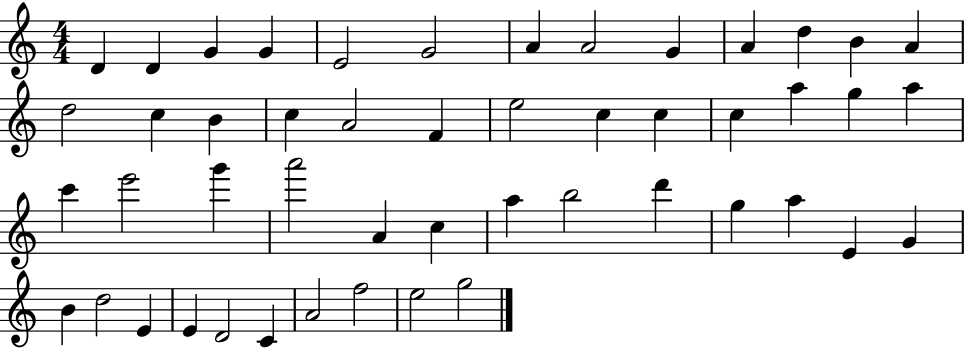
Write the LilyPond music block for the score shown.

{
  \clef treble
  \numericTimeSignature
  \time 4/4
  \key c \major
  d'4 d'4 g'4 g'4 | e'2 g'2 | a'4 a'2 g'4 | a'4 d''4 b'4 a'4 | \break d''2 c''4 b'4 | c''4 a'2 f'4 | e''2 c''4 c''4 | c''4 a''4 g''4 a''4 | \break c'''4 e'''2 g'''4 | a'''2 a'4 c''4 | a''4 b''2 d'''4 | g''4 a''4 e'4 g'4 | \break b'4 d''2 e'4 | e'4 d'2 c'4 | a'2 f''2 | e''2 g''2 | \break \bar "|."
}